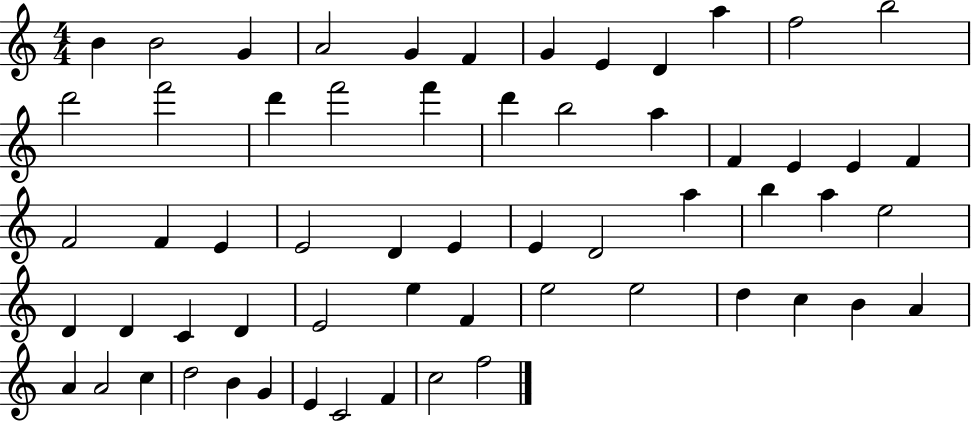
B4/q B4/h G4/q A4/h G4/q F4/q G4/q E4/q D4/q A5/q F5/h B5/h D6/h F6/h D6/q F6/h F6/q D6/q B5/h A5/q F4/q E4/q E4/q F4/q F4/h F4/q E4/q E4/h D4/q E4/q E4/q D4/h A5/q B5/q A5/q E5/h D4/q D4/q C4/q D4/q E4/h E5/q F4/q E5/h E5/h D5/q C5/q B4/q A4/q A4/q A4/h C5/q D5/h B4/q G4/q E4/q C4/h F4/q C5/h F5/h